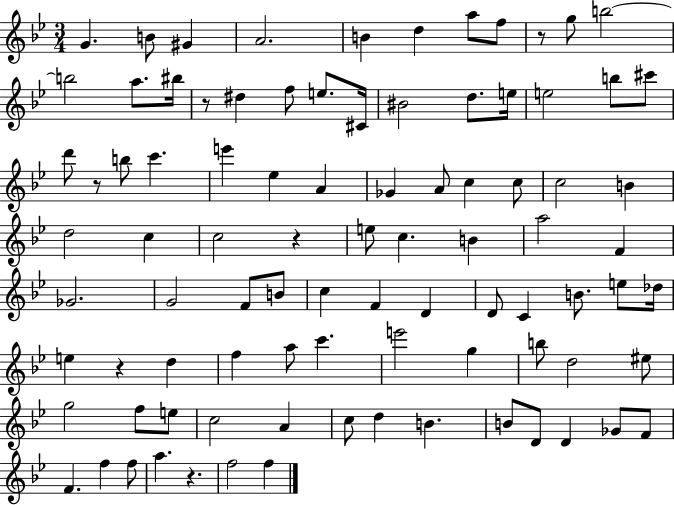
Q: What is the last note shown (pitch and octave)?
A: F5